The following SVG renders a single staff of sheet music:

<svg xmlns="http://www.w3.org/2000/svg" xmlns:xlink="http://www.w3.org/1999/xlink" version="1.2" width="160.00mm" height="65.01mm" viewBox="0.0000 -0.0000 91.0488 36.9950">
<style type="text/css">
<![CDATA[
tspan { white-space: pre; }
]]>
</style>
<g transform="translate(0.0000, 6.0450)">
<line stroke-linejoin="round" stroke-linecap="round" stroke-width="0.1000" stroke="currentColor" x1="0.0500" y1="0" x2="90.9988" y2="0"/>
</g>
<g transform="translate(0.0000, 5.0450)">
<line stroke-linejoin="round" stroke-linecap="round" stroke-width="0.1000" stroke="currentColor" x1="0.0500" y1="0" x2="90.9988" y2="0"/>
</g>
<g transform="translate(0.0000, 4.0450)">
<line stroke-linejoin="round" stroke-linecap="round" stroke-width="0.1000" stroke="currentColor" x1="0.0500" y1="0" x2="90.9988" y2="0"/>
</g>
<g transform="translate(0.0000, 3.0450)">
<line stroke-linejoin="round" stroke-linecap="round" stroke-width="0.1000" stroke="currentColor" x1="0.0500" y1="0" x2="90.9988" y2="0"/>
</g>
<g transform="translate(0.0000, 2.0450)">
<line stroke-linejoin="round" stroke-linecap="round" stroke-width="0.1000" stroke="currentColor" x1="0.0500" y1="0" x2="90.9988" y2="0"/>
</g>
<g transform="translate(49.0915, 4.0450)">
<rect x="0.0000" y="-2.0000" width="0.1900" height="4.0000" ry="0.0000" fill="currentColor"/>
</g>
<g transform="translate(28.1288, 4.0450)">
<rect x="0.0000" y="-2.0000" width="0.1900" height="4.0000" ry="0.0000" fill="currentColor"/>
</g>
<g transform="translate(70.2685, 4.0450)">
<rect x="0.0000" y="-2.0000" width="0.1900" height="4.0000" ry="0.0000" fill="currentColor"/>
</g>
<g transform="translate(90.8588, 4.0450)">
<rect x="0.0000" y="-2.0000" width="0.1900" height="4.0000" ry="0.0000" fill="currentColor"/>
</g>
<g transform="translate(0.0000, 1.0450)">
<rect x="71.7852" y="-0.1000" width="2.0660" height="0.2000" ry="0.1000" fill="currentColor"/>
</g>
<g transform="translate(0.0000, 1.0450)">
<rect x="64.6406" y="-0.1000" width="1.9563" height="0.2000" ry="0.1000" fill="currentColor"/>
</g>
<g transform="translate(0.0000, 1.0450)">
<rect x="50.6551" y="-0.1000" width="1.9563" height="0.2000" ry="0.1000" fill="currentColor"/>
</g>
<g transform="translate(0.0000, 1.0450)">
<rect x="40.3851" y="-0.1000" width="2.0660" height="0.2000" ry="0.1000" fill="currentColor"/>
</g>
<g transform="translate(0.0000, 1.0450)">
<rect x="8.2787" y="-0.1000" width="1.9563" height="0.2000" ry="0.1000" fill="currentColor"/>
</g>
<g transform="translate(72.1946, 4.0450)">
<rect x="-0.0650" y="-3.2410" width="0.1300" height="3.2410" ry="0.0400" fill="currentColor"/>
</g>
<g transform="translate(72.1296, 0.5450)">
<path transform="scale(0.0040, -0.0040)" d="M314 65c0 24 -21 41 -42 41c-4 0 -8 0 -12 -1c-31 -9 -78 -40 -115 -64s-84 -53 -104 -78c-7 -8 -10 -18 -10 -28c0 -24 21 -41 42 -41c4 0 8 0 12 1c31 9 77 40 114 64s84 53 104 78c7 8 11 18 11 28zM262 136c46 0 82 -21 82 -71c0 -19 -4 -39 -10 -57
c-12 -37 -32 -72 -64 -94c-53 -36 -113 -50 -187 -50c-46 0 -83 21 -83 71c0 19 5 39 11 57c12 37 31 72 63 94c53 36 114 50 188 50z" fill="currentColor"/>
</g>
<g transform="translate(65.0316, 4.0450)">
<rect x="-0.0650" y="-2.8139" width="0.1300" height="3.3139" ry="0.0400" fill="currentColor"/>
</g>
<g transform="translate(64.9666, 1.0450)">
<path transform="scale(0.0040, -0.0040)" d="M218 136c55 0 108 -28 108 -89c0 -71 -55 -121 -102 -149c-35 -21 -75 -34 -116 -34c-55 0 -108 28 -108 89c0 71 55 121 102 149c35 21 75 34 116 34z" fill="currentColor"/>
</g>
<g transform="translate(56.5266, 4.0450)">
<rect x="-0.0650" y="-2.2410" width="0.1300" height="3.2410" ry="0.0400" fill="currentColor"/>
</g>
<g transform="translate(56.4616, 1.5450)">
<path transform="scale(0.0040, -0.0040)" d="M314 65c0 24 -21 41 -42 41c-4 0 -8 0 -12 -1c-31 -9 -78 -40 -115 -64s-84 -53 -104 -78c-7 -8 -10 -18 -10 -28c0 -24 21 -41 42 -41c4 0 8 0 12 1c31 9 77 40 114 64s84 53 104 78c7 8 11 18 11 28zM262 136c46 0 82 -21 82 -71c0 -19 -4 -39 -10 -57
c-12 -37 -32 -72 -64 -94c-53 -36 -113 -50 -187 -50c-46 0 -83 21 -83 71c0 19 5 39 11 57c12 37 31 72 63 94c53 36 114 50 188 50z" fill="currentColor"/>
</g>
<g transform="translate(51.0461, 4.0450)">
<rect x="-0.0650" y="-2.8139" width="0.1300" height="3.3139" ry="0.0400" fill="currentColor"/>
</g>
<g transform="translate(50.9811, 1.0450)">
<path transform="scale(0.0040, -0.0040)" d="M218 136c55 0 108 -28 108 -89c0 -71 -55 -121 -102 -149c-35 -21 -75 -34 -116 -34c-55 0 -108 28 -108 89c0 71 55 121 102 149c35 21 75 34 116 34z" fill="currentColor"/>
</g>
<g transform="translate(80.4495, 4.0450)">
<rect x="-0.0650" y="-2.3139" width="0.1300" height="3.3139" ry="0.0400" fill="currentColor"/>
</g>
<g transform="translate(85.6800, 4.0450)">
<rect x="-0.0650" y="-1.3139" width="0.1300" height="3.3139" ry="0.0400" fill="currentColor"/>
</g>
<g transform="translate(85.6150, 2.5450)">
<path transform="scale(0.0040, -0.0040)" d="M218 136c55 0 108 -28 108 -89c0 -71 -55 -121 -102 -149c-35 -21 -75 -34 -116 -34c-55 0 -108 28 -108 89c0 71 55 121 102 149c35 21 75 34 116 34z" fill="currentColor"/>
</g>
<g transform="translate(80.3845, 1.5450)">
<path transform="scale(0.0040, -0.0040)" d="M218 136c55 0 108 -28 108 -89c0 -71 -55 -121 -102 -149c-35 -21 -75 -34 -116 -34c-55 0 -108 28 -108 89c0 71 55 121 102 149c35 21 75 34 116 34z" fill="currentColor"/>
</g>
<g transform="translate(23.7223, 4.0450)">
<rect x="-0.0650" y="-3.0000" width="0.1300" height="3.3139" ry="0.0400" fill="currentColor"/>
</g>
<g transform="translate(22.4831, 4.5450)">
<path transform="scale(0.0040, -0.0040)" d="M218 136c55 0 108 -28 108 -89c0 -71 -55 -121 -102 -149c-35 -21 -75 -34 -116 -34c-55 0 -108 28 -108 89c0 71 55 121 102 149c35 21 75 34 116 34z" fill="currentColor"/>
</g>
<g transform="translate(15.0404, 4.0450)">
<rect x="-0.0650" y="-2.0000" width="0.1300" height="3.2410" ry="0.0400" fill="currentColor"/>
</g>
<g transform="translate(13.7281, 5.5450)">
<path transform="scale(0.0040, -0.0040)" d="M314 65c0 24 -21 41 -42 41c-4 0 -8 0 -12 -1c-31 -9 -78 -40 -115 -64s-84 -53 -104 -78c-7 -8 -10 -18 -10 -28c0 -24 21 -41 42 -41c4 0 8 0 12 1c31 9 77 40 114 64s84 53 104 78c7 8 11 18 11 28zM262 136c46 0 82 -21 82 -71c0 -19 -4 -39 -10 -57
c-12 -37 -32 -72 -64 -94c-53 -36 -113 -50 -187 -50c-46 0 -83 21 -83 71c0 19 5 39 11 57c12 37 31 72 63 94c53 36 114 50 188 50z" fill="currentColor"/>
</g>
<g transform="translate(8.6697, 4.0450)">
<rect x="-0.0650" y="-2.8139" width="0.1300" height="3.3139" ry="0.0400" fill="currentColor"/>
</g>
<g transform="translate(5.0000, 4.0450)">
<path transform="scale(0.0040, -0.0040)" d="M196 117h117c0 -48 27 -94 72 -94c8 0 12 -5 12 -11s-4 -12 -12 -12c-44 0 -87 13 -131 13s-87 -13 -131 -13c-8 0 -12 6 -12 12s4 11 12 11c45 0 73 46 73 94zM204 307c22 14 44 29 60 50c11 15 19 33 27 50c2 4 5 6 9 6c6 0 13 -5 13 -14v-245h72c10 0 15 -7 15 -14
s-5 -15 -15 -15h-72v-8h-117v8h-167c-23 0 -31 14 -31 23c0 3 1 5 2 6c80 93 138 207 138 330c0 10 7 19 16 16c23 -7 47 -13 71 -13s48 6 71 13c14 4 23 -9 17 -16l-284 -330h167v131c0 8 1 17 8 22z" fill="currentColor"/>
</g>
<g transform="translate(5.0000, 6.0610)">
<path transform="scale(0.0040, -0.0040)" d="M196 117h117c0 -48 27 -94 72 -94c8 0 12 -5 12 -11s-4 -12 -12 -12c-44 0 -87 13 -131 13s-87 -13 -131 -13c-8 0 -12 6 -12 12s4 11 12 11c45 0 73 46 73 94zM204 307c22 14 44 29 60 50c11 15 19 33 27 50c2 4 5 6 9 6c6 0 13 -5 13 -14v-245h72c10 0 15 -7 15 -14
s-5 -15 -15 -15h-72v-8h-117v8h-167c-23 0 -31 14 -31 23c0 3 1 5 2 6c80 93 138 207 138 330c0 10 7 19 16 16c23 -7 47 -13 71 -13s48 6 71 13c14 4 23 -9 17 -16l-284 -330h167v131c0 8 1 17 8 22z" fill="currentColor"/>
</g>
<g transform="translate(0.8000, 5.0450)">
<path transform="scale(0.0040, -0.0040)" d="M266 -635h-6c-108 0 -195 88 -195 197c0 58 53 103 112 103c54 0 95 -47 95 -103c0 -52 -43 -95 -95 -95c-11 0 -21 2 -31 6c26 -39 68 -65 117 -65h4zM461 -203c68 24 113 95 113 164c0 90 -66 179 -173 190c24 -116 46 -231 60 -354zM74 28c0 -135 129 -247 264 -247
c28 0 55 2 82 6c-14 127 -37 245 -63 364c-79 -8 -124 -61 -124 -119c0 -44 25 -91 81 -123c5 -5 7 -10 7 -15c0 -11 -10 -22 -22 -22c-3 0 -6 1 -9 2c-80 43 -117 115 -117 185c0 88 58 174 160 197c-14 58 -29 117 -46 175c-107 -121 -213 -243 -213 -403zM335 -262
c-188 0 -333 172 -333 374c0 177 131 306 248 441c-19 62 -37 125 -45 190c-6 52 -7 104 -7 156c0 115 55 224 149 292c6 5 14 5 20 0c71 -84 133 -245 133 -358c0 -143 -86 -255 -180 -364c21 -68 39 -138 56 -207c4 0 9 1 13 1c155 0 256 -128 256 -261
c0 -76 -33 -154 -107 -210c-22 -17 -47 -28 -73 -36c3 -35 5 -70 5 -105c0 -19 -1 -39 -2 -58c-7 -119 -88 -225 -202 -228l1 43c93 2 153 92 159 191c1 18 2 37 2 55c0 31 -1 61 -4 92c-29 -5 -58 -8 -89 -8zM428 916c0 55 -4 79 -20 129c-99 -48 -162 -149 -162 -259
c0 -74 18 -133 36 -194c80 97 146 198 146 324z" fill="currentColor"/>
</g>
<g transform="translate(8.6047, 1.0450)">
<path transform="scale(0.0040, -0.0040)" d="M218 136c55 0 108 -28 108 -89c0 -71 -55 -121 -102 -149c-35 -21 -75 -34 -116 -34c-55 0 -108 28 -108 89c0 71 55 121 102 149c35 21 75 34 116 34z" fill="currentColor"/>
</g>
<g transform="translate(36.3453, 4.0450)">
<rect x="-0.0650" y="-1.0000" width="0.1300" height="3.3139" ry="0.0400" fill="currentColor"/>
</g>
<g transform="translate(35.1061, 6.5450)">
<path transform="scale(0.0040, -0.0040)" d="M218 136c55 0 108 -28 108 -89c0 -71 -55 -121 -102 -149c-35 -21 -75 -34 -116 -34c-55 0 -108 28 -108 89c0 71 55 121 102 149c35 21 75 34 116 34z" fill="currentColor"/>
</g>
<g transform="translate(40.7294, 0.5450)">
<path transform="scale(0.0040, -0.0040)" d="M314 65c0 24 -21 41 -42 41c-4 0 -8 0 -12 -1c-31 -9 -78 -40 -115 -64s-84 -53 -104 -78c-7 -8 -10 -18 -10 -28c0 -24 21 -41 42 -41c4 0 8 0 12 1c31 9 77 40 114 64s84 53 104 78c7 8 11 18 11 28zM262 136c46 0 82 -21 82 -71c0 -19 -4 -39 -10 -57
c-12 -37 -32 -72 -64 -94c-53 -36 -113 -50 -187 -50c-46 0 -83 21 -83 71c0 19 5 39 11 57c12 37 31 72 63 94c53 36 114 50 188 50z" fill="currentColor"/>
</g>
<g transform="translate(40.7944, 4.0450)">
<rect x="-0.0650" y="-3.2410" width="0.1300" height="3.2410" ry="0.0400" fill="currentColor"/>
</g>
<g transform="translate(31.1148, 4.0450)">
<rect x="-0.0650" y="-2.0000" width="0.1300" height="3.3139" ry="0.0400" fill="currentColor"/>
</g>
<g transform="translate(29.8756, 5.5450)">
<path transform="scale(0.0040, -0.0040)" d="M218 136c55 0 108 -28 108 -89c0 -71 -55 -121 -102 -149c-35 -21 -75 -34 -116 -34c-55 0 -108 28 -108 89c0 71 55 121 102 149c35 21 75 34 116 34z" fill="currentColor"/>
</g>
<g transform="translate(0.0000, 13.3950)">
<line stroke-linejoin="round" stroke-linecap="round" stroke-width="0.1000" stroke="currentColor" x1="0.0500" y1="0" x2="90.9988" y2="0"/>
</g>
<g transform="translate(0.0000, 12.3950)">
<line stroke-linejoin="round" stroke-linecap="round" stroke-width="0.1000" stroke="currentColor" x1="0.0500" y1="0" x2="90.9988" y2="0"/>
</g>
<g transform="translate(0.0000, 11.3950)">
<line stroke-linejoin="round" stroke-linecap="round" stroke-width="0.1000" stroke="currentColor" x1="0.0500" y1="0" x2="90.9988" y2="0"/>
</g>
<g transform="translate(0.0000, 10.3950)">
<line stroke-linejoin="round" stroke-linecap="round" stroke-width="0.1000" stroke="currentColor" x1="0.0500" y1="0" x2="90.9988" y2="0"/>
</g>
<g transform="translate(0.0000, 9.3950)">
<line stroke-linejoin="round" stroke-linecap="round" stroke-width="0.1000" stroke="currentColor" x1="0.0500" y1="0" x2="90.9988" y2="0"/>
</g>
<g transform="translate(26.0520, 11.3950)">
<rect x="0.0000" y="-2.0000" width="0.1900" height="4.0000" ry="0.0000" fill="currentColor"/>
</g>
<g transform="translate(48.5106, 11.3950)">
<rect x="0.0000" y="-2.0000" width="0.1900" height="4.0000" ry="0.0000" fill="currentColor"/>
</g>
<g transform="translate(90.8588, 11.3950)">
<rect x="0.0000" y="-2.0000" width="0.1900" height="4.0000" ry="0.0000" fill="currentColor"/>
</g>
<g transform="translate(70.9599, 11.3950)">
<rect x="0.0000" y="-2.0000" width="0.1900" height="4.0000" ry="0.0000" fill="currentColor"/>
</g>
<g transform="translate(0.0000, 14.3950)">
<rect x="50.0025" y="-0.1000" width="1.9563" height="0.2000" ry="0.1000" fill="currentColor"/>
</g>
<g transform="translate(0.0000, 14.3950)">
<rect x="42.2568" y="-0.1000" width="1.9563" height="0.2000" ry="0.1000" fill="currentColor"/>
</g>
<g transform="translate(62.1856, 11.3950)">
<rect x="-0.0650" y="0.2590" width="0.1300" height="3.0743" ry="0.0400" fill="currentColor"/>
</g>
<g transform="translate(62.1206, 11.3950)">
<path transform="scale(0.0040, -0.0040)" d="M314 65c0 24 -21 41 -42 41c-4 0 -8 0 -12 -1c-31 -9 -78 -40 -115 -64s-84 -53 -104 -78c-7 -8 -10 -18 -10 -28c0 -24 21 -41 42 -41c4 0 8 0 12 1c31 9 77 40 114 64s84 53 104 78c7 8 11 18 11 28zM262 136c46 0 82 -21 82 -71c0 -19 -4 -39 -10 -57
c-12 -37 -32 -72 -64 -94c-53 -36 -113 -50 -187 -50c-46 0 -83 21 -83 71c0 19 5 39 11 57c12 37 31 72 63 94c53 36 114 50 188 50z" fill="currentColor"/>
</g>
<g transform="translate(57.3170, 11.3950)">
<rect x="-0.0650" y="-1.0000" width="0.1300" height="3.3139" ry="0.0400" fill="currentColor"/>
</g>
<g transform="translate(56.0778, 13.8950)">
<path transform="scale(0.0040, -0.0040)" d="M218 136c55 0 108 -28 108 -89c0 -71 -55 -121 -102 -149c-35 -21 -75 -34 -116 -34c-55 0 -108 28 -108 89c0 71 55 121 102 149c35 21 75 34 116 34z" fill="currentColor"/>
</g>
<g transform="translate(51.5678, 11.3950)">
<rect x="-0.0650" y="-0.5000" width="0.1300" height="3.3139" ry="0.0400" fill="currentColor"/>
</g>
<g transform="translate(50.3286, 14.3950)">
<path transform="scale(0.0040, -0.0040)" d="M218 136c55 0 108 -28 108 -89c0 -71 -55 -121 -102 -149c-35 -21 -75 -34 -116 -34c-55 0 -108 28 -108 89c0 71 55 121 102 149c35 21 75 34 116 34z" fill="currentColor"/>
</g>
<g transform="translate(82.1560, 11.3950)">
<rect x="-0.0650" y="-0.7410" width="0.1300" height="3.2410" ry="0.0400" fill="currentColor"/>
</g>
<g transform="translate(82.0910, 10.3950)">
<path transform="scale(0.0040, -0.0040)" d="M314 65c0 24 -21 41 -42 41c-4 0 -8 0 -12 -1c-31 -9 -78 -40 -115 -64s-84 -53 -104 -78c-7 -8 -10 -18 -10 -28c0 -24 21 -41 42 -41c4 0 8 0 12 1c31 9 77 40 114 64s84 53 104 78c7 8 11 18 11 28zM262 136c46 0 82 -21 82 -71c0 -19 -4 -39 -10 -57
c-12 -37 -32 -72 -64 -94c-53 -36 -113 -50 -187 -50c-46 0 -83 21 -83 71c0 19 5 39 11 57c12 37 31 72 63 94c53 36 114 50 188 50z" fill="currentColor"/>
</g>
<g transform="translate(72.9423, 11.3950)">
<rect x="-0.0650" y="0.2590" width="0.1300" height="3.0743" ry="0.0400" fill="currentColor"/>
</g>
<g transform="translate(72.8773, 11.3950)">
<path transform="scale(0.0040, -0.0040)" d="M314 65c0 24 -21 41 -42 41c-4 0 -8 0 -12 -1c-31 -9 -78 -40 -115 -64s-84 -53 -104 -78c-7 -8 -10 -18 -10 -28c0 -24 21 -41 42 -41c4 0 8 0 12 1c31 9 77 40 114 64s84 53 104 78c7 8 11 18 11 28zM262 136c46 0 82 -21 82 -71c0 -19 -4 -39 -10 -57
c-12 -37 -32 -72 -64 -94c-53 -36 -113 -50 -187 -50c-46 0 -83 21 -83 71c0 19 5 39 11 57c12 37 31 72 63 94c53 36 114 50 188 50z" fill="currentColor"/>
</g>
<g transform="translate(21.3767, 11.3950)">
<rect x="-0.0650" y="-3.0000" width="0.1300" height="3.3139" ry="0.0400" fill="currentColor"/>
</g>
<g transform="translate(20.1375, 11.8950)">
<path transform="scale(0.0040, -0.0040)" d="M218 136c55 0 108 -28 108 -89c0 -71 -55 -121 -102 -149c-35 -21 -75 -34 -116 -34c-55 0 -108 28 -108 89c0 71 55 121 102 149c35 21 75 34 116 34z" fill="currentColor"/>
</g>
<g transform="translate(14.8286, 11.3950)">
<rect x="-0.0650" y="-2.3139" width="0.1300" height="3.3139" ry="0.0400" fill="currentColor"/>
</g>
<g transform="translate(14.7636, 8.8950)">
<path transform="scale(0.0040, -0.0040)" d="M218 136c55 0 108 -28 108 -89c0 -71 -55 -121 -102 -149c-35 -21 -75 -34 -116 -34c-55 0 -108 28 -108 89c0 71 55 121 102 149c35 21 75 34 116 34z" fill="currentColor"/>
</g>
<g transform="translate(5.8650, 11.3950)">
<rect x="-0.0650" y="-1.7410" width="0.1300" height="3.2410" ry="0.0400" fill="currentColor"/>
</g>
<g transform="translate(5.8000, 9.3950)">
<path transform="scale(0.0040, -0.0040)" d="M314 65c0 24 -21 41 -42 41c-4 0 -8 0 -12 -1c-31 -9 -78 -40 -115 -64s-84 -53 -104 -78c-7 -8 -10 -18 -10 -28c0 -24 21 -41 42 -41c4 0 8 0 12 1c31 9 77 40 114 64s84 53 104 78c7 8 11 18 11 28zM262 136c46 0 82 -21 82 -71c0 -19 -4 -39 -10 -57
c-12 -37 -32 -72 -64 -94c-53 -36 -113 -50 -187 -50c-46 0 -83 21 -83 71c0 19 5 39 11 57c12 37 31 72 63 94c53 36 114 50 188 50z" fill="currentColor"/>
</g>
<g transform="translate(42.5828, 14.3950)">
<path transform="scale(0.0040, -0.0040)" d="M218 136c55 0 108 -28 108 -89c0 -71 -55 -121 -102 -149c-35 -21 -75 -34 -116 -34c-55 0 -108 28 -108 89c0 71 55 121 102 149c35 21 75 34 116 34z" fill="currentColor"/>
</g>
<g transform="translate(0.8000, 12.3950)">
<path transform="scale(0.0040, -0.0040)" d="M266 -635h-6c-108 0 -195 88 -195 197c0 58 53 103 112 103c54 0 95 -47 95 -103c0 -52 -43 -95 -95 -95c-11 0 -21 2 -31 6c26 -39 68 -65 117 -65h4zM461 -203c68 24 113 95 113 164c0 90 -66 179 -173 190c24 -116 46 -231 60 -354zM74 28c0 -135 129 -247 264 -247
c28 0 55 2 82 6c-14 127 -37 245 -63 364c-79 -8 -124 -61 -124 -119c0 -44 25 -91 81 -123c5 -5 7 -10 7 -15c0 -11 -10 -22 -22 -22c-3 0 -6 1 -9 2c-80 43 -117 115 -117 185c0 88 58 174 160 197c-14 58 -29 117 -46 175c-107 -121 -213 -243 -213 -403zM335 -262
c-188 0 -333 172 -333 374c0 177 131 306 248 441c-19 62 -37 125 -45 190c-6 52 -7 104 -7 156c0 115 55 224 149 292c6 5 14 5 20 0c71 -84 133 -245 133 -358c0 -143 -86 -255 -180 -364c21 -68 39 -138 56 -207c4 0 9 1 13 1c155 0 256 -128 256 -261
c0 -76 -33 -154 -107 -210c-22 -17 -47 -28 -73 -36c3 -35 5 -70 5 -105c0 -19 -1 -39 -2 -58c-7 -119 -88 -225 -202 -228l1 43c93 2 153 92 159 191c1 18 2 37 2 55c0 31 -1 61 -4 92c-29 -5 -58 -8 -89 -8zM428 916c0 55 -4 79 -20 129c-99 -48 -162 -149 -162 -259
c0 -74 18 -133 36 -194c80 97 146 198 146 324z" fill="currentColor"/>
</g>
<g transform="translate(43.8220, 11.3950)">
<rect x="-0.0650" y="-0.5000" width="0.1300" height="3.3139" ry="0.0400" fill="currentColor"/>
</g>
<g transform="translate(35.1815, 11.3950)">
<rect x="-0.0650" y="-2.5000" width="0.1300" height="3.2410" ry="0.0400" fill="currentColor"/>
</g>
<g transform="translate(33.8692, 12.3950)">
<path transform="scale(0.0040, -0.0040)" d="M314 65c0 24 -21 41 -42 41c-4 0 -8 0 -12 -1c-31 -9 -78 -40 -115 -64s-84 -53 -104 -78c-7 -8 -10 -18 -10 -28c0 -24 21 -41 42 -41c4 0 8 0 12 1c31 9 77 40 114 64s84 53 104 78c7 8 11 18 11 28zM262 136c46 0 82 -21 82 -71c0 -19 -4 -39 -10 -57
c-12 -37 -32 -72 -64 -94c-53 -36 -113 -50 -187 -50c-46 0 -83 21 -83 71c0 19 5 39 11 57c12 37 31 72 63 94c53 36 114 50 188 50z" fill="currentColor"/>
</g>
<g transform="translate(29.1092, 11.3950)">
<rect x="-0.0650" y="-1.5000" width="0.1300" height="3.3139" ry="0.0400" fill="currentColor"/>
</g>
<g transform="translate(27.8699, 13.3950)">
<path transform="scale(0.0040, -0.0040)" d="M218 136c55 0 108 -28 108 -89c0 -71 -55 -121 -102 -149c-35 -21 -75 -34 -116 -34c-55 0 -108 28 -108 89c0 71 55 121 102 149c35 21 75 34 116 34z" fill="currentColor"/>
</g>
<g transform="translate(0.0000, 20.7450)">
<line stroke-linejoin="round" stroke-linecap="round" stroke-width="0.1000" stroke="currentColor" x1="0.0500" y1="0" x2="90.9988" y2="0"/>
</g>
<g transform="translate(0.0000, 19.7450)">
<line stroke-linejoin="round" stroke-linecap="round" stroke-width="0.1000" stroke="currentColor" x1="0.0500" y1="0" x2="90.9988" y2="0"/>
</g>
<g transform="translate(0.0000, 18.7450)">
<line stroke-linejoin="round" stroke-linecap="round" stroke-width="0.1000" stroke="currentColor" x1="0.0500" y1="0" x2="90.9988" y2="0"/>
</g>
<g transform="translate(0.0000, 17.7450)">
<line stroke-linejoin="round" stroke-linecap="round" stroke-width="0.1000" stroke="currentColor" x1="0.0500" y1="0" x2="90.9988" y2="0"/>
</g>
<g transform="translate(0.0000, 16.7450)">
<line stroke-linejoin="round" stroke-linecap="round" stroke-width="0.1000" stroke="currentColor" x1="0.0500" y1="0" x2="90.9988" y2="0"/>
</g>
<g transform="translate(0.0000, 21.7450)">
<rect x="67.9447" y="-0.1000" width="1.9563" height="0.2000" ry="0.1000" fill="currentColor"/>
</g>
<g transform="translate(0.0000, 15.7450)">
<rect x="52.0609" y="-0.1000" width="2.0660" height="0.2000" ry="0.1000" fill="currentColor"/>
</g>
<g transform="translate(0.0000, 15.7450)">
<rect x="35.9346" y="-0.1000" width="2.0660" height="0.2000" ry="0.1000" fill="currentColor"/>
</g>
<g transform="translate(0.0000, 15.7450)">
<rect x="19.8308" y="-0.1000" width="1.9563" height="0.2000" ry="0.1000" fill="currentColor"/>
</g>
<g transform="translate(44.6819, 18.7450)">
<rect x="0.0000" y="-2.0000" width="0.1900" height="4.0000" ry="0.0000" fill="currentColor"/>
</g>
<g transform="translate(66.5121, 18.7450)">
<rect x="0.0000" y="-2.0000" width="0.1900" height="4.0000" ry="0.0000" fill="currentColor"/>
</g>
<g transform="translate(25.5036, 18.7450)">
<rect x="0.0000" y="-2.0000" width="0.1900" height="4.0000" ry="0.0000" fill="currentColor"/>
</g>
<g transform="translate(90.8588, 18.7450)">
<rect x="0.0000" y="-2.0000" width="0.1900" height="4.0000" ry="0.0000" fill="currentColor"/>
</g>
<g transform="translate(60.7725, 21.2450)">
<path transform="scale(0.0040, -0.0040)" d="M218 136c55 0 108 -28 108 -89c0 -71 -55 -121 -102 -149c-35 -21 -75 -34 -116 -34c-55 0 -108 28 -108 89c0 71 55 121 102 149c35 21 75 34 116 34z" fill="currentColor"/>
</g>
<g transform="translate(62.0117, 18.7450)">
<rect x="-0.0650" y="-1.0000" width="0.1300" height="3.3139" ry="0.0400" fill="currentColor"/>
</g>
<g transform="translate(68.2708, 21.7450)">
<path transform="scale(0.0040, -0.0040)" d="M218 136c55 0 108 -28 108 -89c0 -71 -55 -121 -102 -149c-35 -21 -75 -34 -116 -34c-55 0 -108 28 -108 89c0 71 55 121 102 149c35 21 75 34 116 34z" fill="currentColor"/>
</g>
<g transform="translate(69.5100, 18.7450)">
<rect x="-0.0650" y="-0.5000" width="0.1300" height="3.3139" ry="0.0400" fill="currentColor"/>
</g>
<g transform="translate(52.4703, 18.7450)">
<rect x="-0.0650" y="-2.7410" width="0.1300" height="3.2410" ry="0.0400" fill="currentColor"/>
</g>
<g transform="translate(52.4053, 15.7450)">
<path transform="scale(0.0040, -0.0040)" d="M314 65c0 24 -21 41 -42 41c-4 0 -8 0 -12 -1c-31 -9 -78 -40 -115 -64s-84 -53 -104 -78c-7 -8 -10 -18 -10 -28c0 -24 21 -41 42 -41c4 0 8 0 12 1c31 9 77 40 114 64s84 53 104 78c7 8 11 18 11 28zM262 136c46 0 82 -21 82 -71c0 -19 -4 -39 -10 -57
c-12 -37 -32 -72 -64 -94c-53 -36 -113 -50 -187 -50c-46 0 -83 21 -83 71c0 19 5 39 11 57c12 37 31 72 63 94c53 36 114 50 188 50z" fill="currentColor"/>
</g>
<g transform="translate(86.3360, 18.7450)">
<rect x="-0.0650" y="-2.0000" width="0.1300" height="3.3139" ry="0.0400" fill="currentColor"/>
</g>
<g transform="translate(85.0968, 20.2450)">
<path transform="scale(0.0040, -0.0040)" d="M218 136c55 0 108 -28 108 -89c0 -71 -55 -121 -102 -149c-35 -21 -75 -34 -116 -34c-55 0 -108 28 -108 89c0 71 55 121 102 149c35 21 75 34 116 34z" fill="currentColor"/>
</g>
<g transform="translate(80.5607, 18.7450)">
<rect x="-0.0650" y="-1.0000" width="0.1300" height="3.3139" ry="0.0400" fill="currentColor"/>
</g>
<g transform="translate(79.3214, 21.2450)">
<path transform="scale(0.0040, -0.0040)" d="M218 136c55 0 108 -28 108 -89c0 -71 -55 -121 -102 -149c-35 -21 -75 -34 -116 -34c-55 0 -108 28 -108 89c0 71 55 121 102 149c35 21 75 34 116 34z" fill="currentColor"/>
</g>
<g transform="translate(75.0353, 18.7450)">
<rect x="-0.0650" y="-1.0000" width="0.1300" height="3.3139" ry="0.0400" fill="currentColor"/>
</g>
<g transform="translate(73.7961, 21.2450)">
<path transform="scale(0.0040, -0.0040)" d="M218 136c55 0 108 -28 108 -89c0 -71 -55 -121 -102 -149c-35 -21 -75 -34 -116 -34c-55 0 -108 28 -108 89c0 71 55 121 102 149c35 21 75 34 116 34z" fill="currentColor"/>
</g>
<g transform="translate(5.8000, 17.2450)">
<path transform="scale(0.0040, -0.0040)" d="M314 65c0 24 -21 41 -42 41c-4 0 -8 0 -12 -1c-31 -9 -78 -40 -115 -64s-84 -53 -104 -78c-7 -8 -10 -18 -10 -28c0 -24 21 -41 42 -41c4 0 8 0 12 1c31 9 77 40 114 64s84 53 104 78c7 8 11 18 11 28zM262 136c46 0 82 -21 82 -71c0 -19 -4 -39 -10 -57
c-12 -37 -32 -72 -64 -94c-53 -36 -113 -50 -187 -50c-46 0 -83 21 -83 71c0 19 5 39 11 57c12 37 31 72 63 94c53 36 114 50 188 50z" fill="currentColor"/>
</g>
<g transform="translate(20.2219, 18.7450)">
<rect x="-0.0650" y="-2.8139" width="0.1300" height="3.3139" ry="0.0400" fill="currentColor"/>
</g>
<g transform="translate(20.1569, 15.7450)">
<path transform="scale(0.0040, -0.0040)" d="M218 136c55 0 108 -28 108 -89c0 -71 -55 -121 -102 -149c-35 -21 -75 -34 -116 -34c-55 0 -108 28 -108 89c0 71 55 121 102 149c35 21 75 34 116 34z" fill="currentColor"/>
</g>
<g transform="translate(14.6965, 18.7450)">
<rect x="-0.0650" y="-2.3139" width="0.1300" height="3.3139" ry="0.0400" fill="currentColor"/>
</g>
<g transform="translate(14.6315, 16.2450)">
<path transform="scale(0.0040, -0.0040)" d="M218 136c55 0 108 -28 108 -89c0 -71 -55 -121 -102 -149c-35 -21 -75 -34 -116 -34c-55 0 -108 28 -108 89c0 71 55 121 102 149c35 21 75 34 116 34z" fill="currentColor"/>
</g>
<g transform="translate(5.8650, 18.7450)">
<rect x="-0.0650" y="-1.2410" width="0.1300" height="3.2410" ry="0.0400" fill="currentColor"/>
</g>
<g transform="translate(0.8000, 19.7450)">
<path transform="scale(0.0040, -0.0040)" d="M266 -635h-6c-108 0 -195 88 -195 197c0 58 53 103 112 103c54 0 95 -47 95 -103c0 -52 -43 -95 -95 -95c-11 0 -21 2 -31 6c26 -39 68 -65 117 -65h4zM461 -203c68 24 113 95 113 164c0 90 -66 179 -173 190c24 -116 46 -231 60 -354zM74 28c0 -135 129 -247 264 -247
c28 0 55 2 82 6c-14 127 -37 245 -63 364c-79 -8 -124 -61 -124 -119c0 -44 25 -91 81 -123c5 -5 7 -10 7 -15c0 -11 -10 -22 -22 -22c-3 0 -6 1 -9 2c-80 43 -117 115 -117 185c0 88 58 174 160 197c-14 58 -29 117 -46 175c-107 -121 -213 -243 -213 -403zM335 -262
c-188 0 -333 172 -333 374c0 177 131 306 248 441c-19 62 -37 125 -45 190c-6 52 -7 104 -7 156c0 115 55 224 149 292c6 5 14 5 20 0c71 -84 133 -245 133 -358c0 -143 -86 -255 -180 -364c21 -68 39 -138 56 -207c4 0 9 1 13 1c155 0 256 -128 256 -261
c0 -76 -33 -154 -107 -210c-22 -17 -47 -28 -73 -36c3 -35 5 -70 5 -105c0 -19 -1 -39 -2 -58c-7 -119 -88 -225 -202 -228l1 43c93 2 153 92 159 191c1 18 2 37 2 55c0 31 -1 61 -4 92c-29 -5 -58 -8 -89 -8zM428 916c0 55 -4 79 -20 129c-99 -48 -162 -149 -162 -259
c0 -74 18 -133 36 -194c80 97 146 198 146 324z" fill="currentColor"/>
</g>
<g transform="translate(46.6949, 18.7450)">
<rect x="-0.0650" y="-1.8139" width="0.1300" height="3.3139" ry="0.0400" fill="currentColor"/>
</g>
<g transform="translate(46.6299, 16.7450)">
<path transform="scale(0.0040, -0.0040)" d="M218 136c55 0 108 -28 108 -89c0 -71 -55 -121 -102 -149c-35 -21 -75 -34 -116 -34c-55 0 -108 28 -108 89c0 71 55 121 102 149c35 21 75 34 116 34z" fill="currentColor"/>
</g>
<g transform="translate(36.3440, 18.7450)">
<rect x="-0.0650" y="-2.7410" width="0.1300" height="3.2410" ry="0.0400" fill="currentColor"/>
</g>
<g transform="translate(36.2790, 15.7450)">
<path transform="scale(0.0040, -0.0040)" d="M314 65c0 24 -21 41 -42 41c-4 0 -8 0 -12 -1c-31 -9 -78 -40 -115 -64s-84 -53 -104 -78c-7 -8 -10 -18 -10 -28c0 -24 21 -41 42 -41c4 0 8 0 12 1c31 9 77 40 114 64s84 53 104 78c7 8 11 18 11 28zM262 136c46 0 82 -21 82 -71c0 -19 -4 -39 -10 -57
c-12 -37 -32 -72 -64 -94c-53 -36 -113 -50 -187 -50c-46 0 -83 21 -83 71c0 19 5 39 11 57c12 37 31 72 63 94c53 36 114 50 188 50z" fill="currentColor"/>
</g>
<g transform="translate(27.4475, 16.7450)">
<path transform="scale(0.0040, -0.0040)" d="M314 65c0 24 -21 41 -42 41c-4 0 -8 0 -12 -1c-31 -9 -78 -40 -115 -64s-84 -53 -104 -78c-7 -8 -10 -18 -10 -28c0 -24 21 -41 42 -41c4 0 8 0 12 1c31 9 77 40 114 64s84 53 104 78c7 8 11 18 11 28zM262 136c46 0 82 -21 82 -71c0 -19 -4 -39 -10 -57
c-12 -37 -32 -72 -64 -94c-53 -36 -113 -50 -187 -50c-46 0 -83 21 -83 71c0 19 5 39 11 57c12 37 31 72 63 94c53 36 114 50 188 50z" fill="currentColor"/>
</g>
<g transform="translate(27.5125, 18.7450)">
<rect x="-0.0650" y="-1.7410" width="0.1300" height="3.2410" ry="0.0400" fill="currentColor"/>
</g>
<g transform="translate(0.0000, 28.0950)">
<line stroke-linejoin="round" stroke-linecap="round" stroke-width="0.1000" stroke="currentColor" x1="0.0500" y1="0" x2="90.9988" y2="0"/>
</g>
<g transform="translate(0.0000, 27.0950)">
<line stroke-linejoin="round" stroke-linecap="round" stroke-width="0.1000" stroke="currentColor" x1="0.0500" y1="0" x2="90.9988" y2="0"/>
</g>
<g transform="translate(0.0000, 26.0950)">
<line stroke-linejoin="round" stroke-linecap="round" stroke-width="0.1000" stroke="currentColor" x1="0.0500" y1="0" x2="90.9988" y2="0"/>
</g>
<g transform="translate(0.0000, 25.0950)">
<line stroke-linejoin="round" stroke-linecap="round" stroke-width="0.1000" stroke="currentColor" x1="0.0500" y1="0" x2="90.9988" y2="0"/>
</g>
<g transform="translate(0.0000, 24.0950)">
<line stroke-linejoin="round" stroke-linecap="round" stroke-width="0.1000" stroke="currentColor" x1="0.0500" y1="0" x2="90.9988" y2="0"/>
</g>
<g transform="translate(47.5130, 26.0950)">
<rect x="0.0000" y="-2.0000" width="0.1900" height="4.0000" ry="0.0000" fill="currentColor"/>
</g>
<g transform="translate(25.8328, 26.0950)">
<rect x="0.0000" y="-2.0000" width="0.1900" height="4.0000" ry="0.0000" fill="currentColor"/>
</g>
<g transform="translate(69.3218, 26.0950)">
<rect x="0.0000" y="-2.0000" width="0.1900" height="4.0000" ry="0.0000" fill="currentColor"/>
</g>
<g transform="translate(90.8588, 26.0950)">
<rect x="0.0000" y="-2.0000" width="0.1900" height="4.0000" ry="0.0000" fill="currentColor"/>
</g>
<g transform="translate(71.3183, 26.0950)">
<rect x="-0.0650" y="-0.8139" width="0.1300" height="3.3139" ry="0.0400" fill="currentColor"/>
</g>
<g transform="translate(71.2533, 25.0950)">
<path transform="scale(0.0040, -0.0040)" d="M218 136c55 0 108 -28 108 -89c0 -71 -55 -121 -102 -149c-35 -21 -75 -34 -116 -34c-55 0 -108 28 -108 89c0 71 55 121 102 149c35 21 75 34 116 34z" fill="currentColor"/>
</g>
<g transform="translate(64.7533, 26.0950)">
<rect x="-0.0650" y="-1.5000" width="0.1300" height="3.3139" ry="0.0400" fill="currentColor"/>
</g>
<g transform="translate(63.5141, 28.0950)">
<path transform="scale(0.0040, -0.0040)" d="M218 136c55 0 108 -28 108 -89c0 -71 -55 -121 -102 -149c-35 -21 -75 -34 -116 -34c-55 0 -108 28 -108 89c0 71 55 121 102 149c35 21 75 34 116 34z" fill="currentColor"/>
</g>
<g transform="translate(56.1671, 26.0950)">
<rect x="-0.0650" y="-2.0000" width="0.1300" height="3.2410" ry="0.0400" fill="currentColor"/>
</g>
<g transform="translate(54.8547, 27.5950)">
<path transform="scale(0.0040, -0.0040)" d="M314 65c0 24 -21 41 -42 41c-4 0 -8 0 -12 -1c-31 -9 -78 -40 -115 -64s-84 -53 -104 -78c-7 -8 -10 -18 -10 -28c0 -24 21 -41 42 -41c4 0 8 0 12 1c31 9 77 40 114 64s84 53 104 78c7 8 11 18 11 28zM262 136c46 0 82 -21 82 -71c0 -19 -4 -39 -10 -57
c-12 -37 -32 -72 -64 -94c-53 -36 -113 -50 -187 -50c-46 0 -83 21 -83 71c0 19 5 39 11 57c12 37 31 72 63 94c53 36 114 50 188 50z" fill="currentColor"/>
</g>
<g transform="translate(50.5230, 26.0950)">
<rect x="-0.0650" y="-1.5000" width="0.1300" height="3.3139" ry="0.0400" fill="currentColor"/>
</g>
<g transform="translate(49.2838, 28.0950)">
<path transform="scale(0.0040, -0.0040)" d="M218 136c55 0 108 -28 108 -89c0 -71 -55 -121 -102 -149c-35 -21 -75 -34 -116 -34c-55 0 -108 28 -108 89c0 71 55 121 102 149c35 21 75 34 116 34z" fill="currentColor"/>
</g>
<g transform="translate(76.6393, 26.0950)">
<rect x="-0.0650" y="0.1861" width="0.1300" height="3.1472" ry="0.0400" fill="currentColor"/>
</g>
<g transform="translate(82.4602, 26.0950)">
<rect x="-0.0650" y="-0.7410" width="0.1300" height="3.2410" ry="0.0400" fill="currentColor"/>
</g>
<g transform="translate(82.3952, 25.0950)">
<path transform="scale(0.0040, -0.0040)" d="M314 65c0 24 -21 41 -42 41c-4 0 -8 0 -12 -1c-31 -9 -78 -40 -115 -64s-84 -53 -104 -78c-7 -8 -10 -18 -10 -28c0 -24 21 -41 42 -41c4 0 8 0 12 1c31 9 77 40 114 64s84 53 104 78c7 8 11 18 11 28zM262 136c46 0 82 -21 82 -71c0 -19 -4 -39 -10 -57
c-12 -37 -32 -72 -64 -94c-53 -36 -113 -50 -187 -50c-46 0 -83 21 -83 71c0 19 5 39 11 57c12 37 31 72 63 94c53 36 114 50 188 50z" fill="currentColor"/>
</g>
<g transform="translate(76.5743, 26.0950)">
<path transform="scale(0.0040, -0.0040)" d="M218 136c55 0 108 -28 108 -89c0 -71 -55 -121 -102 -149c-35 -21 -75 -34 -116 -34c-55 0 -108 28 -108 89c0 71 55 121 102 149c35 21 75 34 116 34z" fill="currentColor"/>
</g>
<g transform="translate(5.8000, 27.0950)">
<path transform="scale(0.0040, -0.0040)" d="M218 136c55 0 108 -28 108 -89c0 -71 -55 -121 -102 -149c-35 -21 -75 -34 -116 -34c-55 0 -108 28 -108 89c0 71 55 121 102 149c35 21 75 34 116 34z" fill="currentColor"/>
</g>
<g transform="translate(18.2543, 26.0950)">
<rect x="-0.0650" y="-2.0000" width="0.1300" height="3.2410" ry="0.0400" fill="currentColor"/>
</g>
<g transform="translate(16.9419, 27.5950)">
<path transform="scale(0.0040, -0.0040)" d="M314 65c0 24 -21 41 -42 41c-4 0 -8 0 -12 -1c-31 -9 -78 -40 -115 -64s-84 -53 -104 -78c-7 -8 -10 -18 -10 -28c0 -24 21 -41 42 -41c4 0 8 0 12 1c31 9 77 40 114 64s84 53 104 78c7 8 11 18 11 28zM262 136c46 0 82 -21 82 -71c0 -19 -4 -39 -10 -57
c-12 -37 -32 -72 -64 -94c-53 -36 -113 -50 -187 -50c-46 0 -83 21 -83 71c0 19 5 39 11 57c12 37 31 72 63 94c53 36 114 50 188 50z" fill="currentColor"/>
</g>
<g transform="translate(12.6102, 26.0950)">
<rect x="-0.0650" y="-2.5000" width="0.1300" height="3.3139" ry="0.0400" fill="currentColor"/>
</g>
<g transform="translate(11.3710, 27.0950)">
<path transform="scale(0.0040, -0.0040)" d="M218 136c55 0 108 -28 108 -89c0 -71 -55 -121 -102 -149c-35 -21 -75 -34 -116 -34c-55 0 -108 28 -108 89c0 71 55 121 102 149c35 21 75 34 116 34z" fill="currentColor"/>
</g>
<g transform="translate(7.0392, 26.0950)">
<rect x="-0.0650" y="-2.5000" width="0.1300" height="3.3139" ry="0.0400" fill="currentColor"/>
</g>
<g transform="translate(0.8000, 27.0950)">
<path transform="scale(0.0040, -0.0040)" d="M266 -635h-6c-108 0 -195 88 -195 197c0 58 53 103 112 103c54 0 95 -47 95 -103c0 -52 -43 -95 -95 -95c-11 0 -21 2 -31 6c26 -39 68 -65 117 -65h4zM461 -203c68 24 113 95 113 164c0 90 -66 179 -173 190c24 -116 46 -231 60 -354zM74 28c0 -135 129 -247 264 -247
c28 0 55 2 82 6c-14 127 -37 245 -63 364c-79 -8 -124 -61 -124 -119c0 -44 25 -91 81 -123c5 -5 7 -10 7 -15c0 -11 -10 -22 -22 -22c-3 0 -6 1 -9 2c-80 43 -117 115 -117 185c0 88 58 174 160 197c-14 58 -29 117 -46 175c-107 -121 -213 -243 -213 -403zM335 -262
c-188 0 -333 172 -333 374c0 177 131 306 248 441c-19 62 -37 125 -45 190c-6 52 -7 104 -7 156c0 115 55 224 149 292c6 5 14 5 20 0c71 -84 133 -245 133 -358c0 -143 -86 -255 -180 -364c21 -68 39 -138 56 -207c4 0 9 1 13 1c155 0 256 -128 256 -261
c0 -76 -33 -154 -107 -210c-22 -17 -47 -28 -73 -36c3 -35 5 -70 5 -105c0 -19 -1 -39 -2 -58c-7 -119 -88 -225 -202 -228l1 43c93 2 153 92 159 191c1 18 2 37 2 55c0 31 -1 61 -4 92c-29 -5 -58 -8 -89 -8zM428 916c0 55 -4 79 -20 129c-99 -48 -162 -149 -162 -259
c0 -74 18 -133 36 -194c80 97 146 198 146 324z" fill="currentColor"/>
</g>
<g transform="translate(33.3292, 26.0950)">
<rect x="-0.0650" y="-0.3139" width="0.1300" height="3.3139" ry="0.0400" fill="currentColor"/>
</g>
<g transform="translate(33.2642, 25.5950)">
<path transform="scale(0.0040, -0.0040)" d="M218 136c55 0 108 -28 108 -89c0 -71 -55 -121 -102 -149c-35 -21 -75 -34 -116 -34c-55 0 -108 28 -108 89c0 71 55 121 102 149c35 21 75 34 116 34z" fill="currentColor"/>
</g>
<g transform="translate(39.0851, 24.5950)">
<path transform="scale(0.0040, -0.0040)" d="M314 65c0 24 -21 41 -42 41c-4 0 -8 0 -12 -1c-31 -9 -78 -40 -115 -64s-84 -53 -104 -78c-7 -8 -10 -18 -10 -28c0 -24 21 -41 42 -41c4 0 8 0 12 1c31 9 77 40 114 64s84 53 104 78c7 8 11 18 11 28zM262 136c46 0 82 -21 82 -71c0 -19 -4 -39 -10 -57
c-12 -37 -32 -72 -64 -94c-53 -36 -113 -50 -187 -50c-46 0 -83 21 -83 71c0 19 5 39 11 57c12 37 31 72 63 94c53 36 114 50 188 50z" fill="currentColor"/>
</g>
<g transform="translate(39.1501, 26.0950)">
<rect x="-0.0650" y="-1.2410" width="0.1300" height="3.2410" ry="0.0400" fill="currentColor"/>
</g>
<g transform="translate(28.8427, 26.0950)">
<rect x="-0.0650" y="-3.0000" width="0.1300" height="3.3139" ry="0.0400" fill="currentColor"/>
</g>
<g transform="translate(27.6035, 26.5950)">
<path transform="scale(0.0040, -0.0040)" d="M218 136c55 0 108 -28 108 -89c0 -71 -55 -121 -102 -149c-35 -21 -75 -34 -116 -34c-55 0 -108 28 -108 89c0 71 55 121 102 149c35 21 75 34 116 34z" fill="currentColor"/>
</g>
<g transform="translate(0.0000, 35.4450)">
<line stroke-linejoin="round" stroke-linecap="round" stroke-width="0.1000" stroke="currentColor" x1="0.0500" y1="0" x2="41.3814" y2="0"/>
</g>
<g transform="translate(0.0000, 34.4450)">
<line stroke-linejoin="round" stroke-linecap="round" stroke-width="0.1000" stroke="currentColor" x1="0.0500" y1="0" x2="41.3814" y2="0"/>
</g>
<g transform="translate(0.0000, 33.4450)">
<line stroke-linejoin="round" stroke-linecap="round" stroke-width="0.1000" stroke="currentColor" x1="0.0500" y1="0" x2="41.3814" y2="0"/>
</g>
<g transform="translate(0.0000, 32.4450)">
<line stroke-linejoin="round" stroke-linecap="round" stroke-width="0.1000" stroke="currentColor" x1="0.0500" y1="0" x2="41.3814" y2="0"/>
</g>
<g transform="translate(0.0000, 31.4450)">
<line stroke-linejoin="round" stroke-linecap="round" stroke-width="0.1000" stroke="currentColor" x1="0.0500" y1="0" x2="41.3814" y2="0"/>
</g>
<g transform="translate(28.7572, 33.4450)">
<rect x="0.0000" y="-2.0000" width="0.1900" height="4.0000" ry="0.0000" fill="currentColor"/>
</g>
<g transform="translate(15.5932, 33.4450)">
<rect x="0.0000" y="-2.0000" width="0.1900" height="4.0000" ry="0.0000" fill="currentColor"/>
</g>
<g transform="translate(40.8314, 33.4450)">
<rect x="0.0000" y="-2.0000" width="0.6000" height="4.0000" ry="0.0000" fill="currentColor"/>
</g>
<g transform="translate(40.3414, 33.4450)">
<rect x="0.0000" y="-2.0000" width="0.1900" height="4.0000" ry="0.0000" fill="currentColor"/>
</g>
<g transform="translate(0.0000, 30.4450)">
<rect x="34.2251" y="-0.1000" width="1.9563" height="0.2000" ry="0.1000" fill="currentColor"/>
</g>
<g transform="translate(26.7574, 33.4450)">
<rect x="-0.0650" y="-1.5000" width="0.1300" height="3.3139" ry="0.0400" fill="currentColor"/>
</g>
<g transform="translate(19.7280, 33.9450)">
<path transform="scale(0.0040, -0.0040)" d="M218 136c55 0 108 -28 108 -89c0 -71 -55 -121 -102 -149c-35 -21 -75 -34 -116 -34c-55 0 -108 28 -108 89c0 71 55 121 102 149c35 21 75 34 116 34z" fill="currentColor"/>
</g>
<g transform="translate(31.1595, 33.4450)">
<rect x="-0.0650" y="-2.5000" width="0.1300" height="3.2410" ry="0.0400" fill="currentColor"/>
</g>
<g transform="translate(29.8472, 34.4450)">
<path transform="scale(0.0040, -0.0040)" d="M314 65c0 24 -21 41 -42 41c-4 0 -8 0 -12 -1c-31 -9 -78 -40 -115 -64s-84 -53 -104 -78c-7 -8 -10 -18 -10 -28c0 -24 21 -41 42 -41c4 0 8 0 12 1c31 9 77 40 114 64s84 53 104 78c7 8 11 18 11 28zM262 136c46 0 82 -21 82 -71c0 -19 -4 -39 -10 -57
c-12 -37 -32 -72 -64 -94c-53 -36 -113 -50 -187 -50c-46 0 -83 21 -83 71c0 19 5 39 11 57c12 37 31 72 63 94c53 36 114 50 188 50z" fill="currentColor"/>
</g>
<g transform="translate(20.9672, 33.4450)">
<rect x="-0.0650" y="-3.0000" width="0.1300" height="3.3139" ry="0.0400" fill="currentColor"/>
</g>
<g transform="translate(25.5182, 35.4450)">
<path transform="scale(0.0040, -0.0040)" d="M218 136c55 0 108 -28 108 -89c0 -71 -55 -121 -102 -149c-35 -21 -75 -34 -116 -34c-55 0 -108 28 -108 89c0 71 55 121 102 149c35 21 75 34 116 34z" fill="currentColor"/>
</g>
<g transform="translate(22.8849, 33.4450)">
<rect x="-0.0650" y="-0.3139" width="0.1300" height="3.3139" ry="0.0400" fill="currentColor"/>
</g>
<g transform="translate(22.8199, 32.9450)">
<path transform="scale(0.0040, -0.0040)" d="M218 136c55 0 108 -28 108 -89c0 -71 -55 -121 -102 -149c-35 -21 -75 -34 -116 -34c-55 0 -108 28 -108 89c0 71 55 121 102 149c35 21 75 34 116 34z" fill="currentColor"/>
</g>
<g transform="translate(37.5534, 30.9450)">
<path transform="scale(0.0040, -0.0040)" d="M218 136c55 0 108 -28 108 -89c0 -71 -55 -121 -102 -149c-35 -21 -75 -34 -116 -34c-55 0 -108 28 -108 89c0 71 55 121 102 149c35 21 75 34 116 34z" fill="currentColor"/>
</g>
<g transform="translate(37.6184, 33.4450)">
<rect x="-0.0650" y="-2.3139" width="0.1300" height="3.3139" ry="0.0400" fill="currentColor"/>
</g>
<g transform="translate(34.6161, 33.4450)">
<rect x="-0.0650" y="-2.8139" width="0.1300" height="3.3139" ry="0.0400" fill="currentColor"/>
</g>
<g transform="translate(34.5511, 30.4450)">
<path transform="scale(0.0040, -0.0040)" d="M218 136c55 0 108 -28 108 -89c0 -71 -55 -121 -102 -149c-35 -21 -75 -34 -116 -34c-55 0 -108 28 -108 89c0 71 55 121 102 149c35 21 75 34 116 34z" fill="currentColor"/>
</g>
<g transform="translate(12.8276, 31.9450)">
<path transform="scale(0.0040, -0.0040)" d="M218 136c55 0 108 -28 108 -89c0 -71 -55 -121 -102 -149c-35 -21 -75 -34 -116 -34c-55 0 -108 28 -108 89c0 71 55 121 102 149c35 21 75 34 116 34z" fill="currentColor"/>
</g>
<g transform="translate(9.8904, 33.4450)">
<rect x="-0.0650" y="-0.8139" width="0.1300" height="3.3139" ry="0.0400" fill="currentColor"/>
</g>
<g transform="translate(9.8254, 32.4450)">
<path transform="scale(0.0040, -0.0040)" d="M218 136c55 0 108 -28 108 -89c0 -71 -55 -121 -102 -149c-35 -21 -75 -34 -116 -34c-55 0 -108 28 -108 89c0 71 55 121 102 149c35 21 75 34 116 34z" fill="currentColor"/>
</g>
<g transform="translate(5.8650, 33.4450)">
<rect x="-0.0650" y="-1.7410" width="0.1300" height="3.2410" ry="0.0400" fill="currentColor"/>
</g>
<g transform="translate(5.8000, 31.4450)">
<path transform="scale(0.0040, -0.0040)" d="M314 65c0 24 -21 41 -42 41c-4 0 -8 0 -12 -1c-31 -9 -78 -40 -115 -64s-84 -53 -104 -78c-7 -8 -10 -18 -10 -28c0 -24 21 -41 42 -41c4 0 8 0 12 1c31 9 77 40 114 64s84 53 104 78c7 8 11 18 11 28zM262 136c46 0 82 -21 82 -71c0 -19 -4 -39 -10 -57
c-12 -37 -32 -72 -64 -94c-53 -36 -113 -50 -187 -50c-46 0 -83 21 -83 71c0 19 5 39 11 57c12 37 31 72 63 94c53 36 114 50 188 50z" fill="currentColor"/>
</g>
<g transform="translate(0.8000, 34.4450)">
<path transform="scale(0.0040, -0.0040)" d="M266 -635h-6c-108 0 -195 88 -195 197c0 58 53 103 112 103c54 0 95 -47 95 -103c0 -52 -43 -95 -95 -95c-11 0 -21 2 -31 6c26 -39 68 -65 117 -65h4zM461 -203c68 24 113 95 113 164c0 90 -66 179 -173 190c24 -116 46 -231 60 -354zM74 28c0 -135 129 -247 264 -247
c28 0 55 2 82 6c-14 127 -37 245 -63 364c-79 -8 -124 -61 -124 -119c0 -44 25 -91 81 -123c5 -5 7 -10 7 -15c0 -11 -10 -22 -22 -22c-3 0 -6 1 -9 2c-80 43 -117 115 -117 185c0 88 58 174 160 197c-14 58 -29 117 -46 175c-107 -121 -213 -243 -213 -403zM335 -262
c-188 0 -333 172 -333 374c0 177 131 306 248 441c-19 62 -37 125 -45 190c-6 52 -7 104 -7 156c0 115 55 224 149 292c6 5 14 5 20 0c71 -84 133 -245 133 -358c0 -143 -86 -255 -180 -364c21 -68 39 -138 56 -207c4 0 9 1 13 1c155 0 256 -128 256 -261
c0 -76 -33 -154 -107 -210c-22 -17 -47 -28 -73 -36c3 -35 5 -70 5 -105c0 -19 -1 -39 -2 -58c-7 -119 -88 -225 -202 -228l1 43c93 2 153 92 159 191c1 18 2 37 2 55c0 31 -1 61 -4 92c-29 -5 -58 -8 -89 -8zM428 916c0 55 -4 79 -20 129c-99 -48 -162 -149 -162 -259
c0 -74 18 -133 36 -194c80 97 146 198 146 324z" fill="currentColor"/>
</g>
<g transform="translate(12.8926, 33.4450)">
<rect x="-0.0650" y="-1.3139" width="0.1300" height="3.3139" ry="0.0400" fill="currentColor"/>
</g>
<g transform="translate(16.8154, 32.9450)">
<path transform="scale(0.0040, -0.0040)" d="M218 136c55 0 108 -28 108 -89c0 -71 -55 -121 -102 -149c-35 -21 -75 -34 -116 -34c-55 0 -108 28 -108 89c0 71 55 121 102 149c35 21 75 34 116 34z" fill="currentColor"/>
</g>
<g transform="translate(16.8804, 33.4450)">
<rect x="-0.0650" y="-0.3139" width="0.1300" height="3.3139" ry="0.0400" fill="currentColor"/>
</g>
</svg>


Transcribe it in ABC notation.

X:1
T:
M:4/4
L:1/8
K:C
a2 F4 A2 | F2 D2 b4 | a2 g4 a2 | b4 g2 e2 |
f4 g2 A2 | E2 G4 C2 | C2 D2 B4 | B4 d4 |
e4 g2 a2 | f4 a4 | f2 a4 D2 | C2 D2 D2 F2 |
G2 G2 F4 | A2 c2 e4 | E2 F4 E2 | d2 B2 d4 |
f4 d2 e2 | c2 A2 c2 E2 | G4 a2 g2 |]